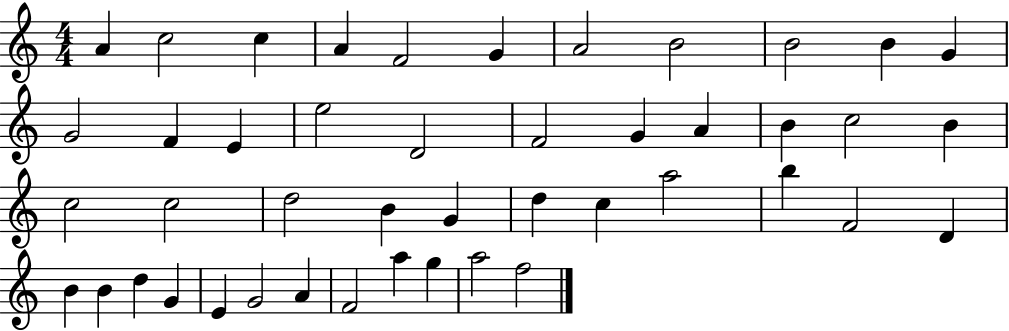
X:1
T:
M:4/4
L:1/8
K:C
A2 c4 c2 | A2 F4 G2 | A4 B4 | B4 B2 G2 |
G4 F2 E2 | e4 D4 | F4 G2 A2 | B2 c4 B2 |
c4 c4 | d4 B2 G2 | d2 c2 a4 | b2 F4 D2 |
B2 B2 d2 G2 | E2 G4 A2 | F4 a2 g2 | a4 f4 |]